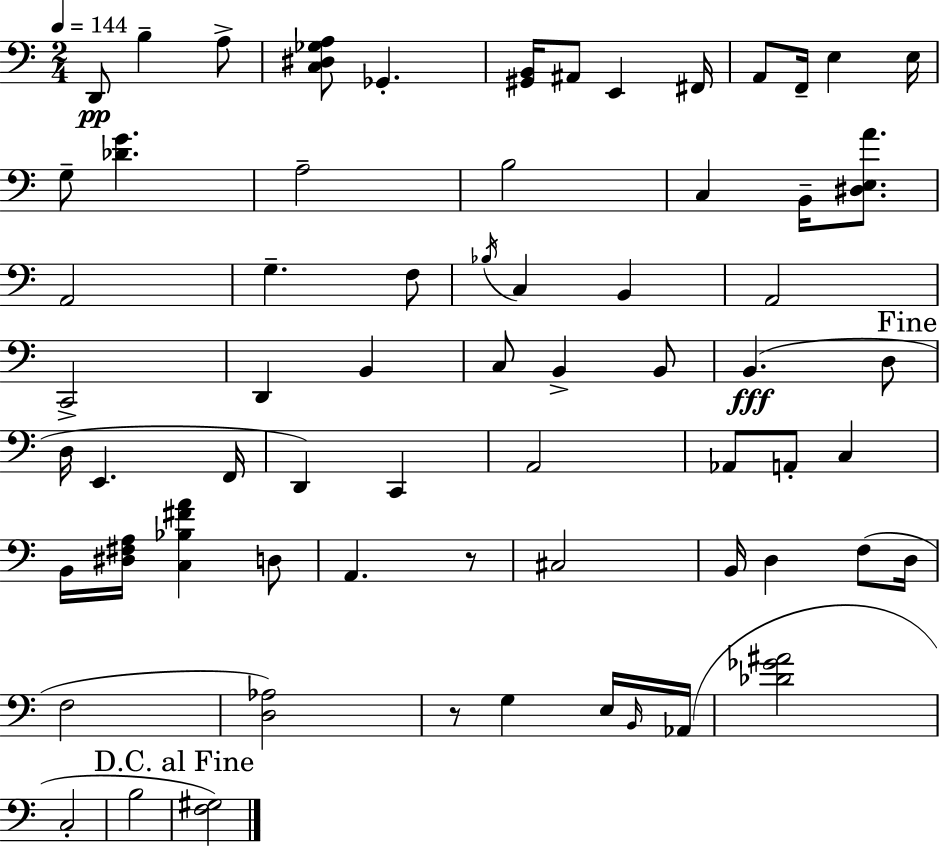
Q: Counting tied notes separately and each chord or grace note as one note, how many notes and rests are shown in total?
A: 66